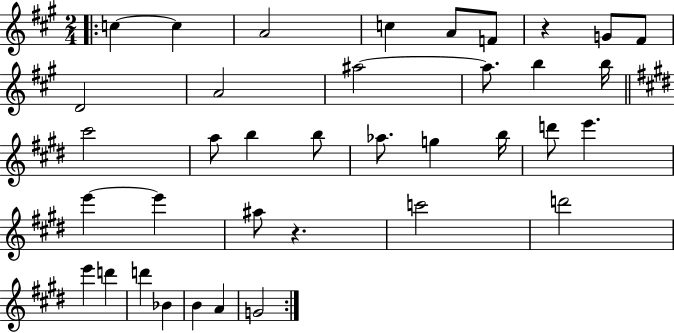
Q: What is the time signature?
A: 2/4